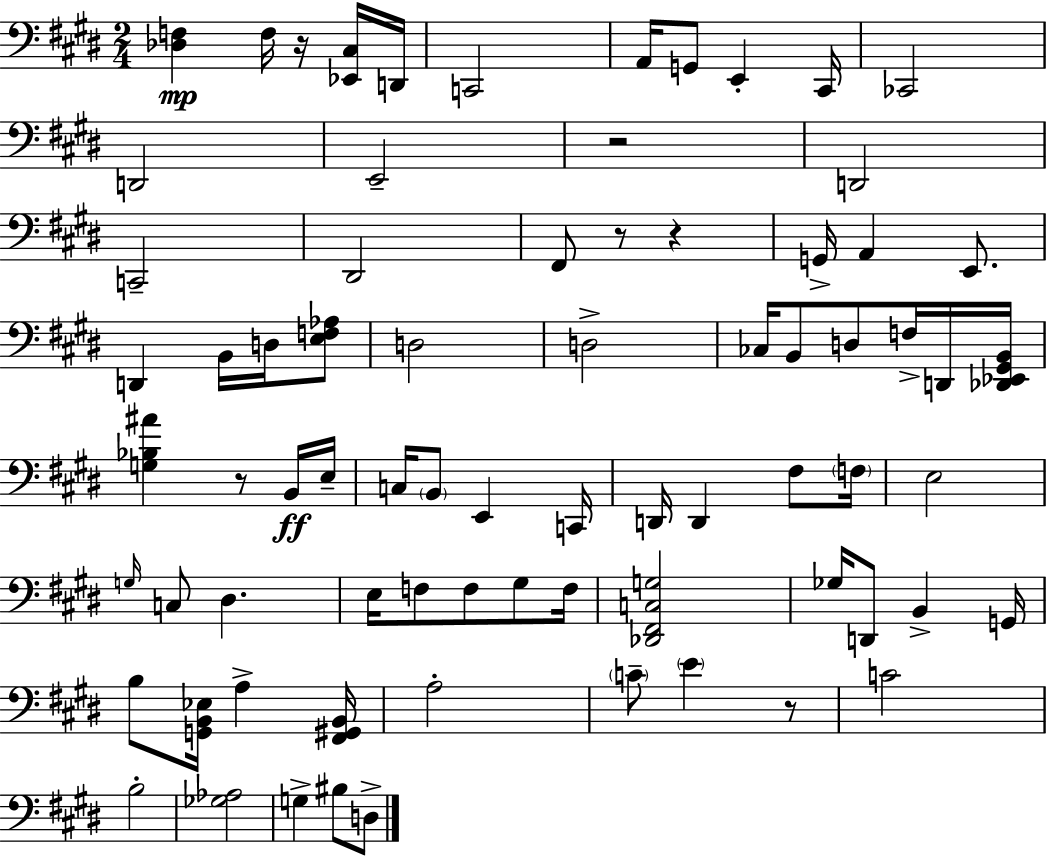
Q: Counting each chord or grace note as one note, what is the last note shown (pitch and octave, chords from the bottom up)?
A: D3